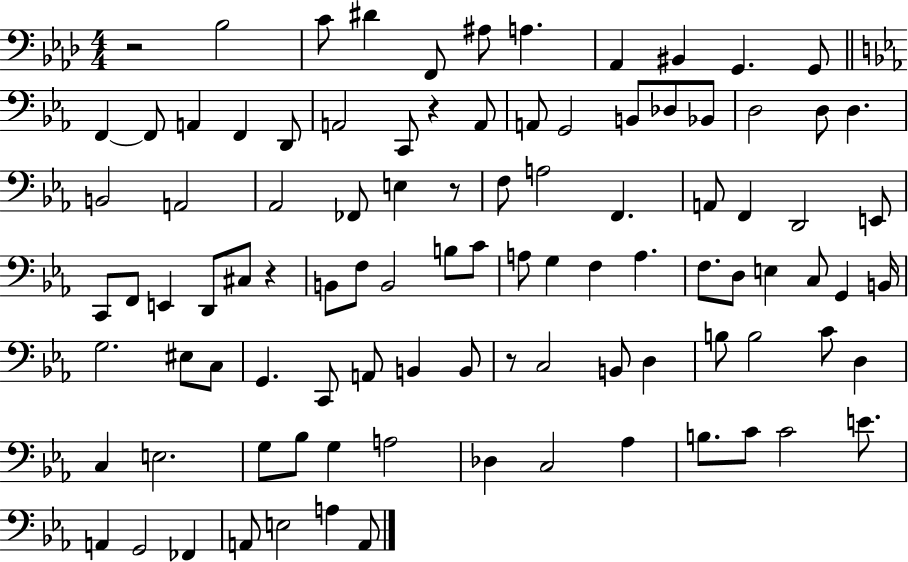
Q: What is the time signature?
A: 4/4